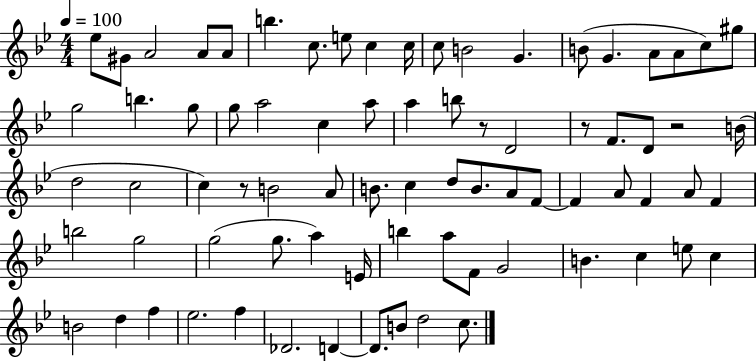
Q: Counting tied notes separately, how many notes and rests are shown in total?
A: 77